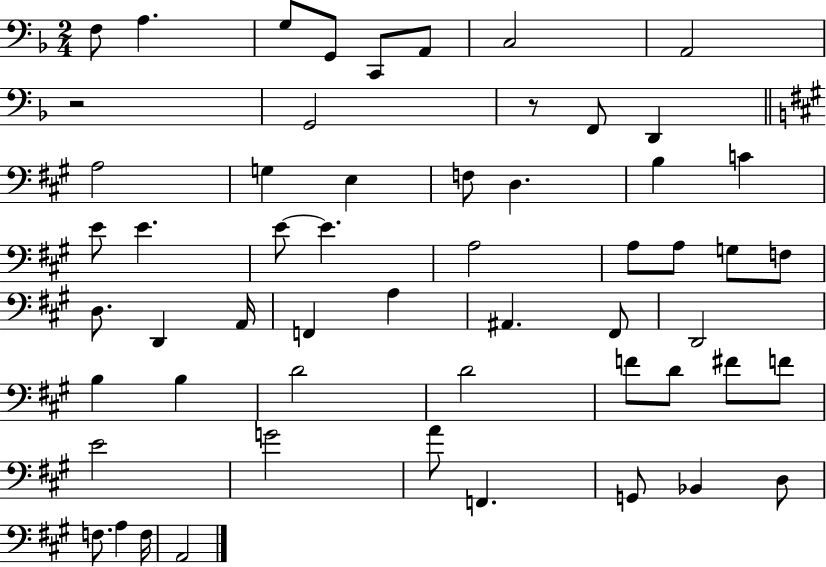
{
  \clef bass
  \numericTimeSignature
  \time 2/4
  \key f \major
  f8 a4. | g8 g,8 c,8 a,8 | c2 | a,2 | \break r2 | g,2 | r8 f,8 d,4 | \bar "||" \break \key a \major a2 | g4 e4 | f8 d4. | b4 c'4 | \break e'8 e'4. | e'8~ e'4. | a2 | a8 a8 g8 f8 | \break d8. d,4 a,16 | f,4 a4 | ais,4. fis,8 | d,2 | \break b4 b4 | d'2 | d'2 | f'8 d'8 fis'8 f'8 | \break e'2 | g'2 | a'8 f,4. | g,8 bes,4 d8 | \break f8. a4 f16 | a,2 | \bar "|."
}